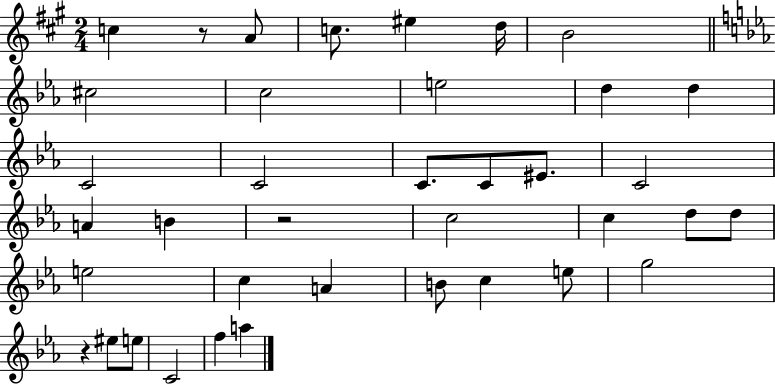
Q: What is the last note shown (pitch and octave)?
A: A5